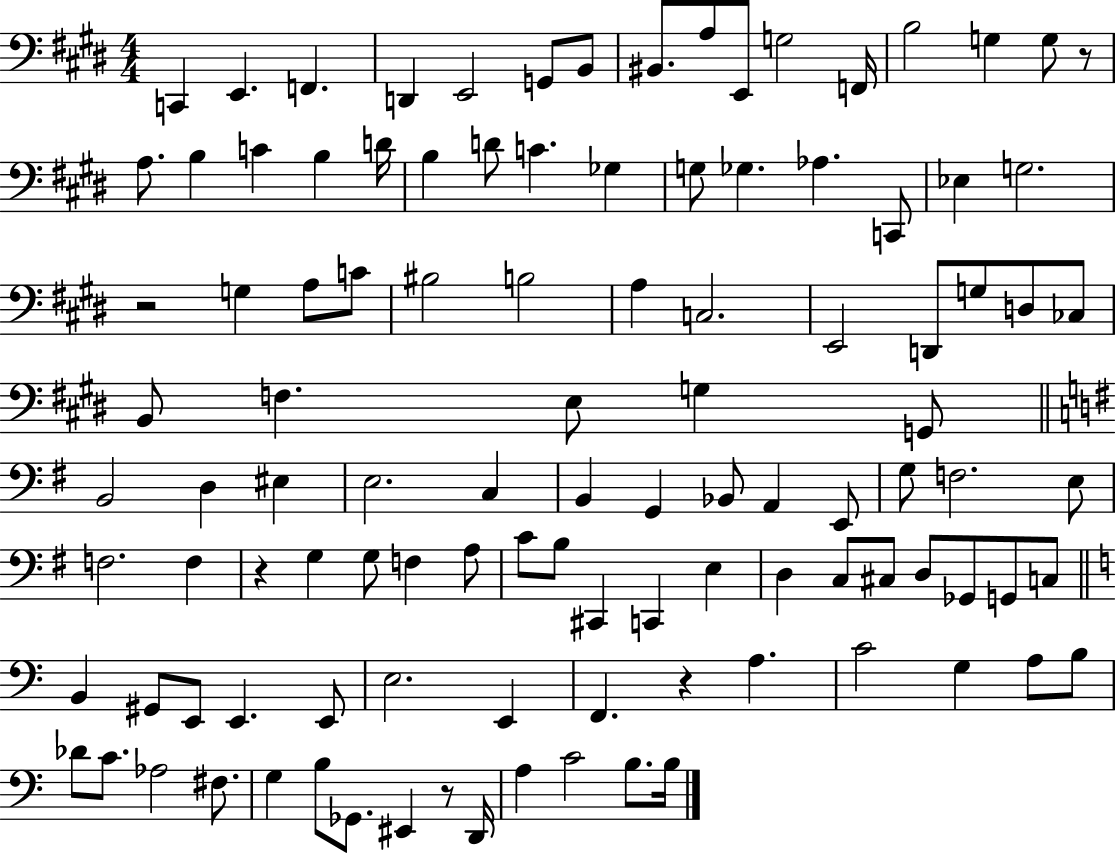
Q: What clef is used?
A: bass